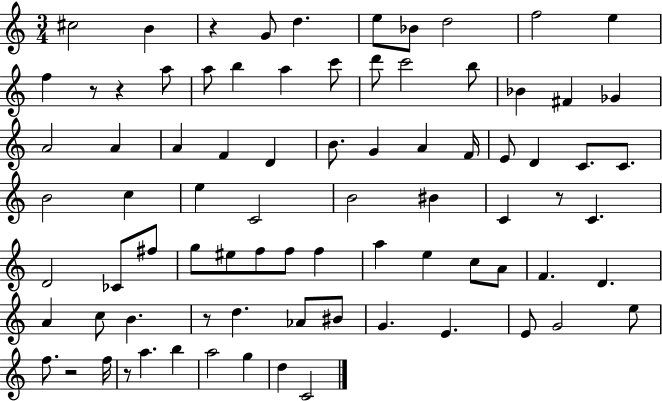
{
  \clef treble
  \numericTimeSignature
  \time 3/4
  \key c \major
  cis''2 b'4 | r4 g'8 d''4. | e''8 bes'8 d''2 | f''2 e''4 | \break f''4 r8 r4 a''8 | a''8 b''4 a''4 c'''8 | d'''8 c'''2 b''8 | bes'4 fis'4 ges'4 | \break a'2 a'4 | a'4 f'4 d'4 | b'8. g'4 a'4 f'16 | e'8 d'4 c'8. c'8. | \break b'2 c''4 | e''4 c'2 | b'2 bis'4 | c'4 r8 c'4. | \break d'2 ces'8 fis''8 | g''8 eis''8 f''8 f''8 f''4 | a''4 e''4 c''8 a'8 | f'4. d'4. | \break a'4 c''8 b'4. | r8 d''4. aes'8 bis'8 | g'4. e'4. | e'8 g'2 e''8 | \break f''8. r2 f''16 | r8 a''4. b''4 | a''2 g''4 | d''4 c'2 | \break \bar "|."
}